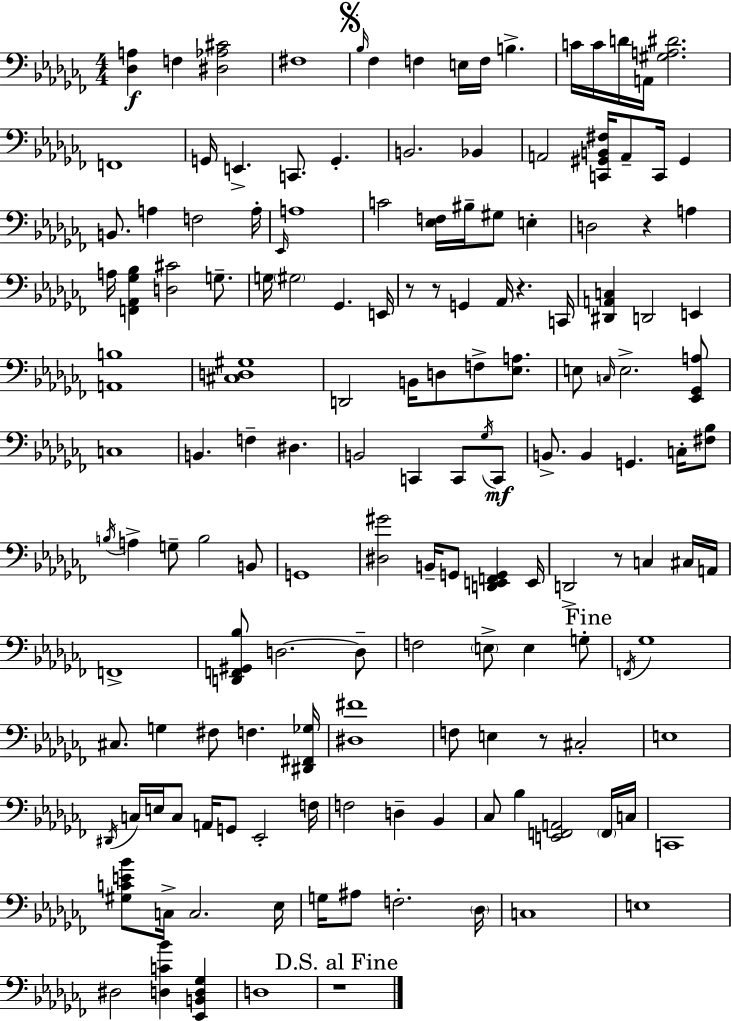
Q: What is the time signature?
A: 4/4